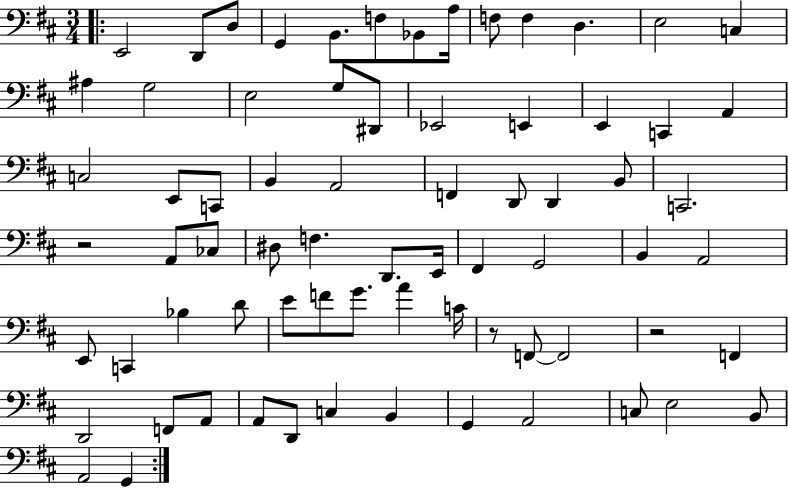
E2/h D2/e D3/e G2/q B2/e. F3/e Bb2/e A3/s F3/e F3/q D3/q. E3/h C3/q A#3/q G3/h E3/h G3/e D#2/e Eb2/h E2/q E2/q C2/q A2/q C3/h E2/e C2/e B2/q A2/h F2/q D2/e D2/q B2/e C2/h. R/h A2/e Cb3/e D#3/e F3/q. D2/e. E2/s F#2/q G2/h B2/q A2/h E2/e C2/q Bb3/q D4/e E4/e F4/e G4/e. A4/q C4/s R/e F2/e F2/h R/h F2/q D2/h F2/e A2/e A2/e D2/e C3/q B2/q G2/q A2/h C3/e E3/h B2/e A2/h G2/q